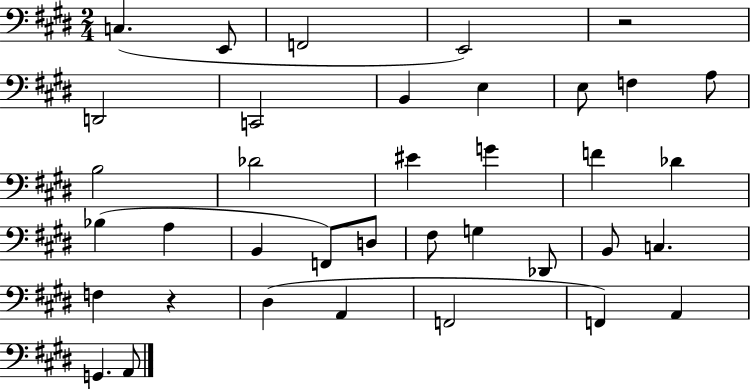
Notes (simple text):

C3/q. E2/e F2/h E2/h R/h D2/h C2/h B2/q E3/q E3/e F3/q A3/e B3/h Db4/h E#4/q G4/q F4/q Db4/q Bb3/q A3/q B2/q F2/e D3/e F#3/e G3/q Db2/e B2/e C3/q. F3/q R/q D#3/q A2/q F2/h F2/q A2/q G2/q. A2/e